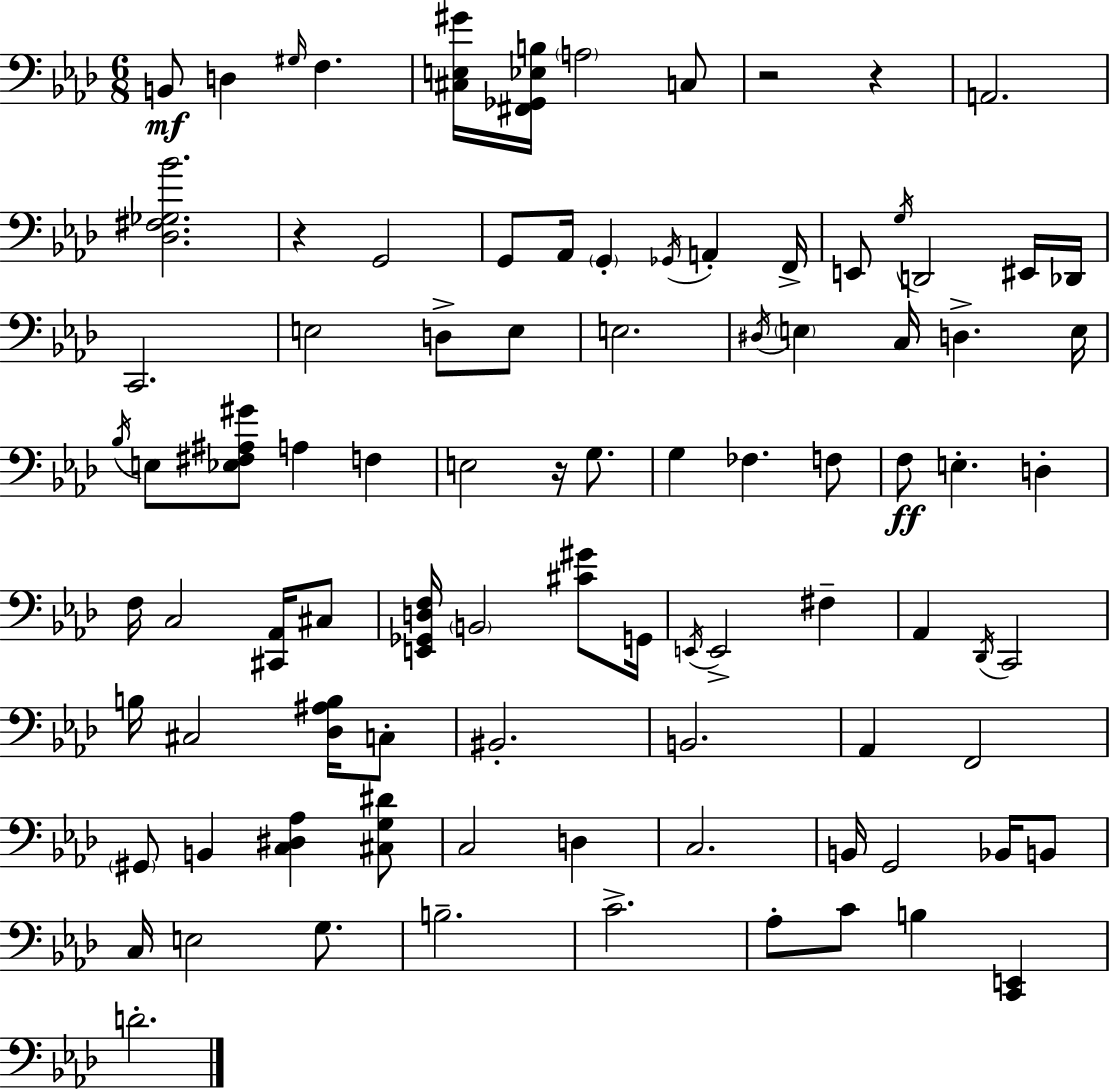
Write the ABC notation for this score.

X:1
T:
M:6/8
L:1/8
K:Fm clef=bass
!mf!=B,, =D,2 {^G,/2} F,3 | [^C,=E,^G]/2 [^F,,_G,,_E,=B,]/2 =A,4 =C, | z4 z2 | =A,,6 |
[D,^F,_G,B]6 | z2 G,,4 | G,, A,,/2 .G,,2 {/_G,,/2} .=A,,2 !accent!F,,/2 | =E,, {/G,/2} =D,,4 ^E,,/2 _D,,/2 |
C,,6 | =E,4 !accent!=D, =E, | =E,6 | {/^D,/2} =E,2 C,/2 !accent!=D,3 =E,/2 |
{/B,/2} =E, [_E,^F,^A,^G] =A,2 =F,2 | =E,4 z/2 G,3/2 | G,2 _F,3 =F, | !ff!F, .=E,3 .=D,2 |
F,/2 C,4 [^C,,A,,]/2 ^C, | [=E,,_G,,=D,F,]/2 =B,,4 [^C^G] =G,,/2 | {/=E,,/2} !accent!=E,,4 !tenuto!^F,2 | A,,2 {/D,,/2} C,,4 |
=B,/2 ^C,4 [D,^A,=B,]/2 .=C, | .^B,,6 | =B,,6 | A,,2 F,,4 |
^G,, =B,,2 [C,^D,A,]2 [^C,=G,^D] | C,4 =D,2 | C,6 | =B,,/2 G,,4 _B,,/2 =B,, |
C,/2 =E,4 G,3/2 | !tenuto!=B,6 | !accent!C6 | .A, C =B,2 [C,,=E,,]2 |
.=D6 |]